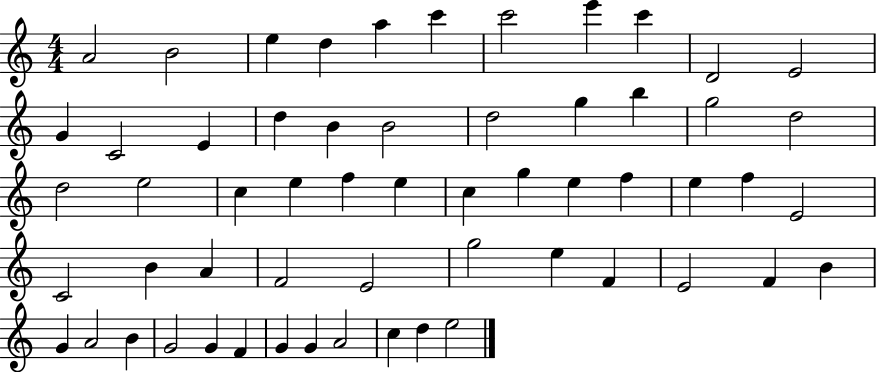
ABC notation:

X:1
T:
M:4/4
L:1/8
K:C
A4 B4 | e2 d2 a2 c'2 | c'4 e'2 c'2 | D4 E4 |
G2 C4 E2 | d2 B2 B4 | d4 g2 b2 | g4 d4 |
d4 e4 | c2 e2 f2 e2 | c2 g2 e2 f2 | e2 f2 E4 |
C4 B2 A2 | F4 E4 | g4 e2 F2 | E4 F2 B2 |
G2 A4 B2 | G4 G2 F2 | G2 G2 A4 | c2 d2 e4 |]